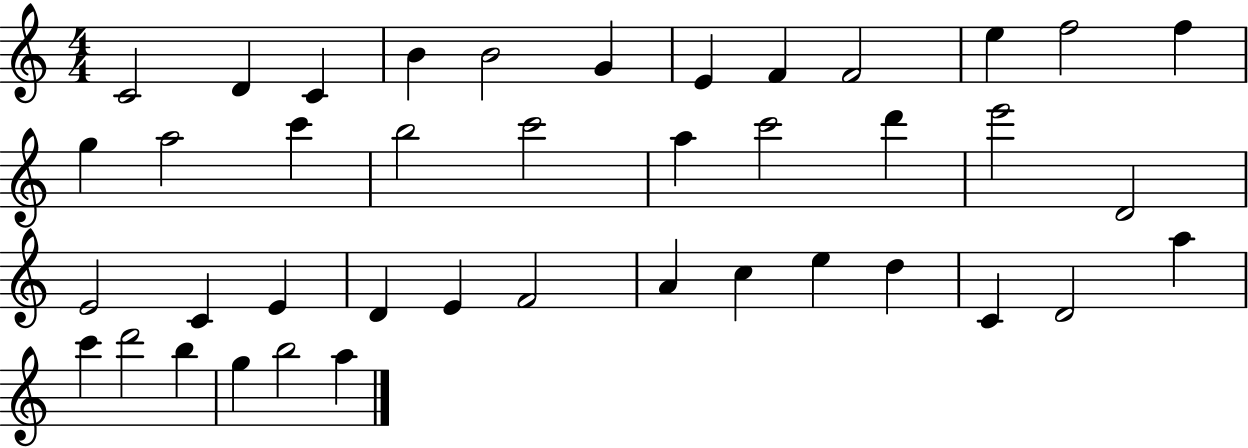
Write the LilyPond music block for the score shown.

{
  \clef treble
  \numericTimeSignature
  \time 4/4
  \key c \major
  c'2 d'4 c'4 | b'4 b'2 g'4 | e'4 f'4 f'2 | e''4 f''2 f''4 | \break g''4 a''2 c'''4 | b''2 c'''2 | a''4 c'''2 d'''4 | e'''2 d'2 | \break e'2 c'4 e'4 | d'4 e'4 f'2 | a'4 c''4 e''4 d''4 | c'4 d'2 a''4 | \break c'''4 d'''2 b''4 | g''4 b''2 a''4 | \bar "|."
}